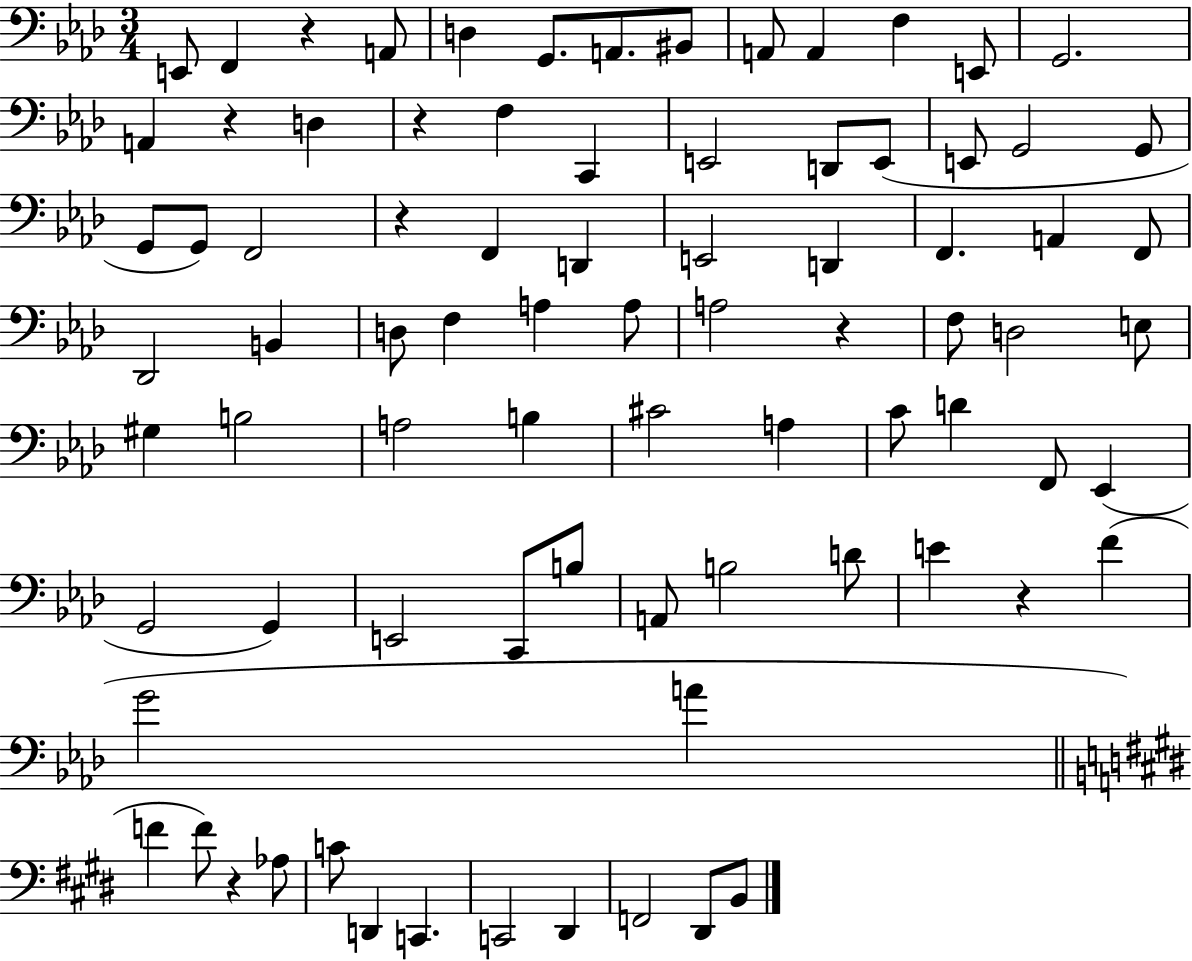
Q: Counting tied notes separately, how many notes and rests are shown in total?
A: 82